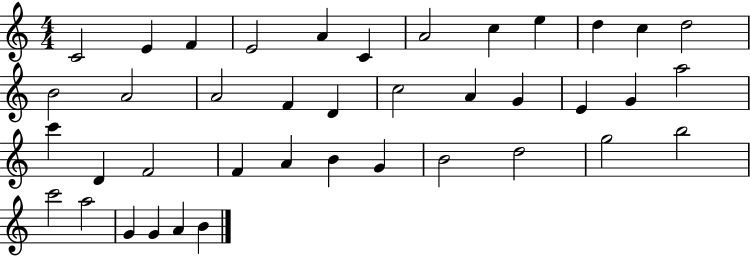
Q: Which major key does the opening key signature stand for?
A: C major